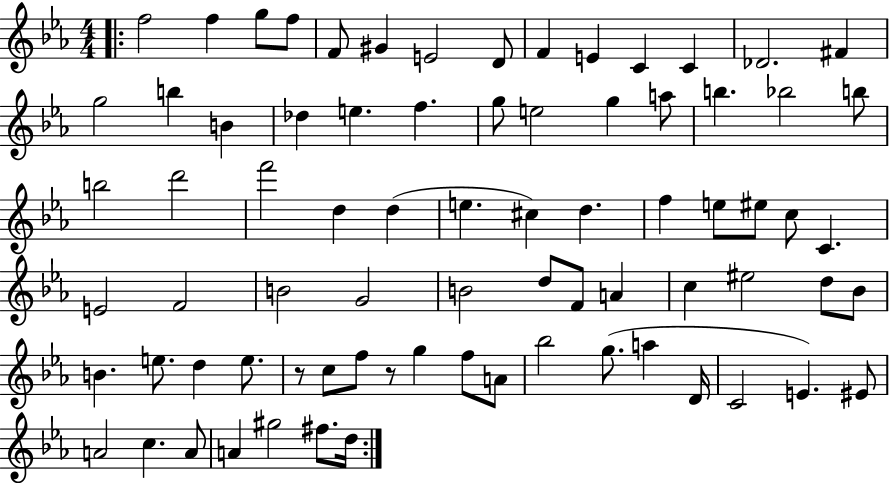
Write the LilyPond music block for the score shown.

{
  \clef treble
  \numericTimeSignature
  \time 4/4
  \key ees \major
  \repeat volta 2 { \bar ".|:" f''2 f''4 g''8 f''8 | f'8 gis'4 e'2 d'8 | f'4 e'4 c'4 c'4 | des'2. fis'4 | \break g''2 b''4 b'4 | des''4 e''4. f''4. | g''8 e''2 g''4 a''8 | b''4. bes''2 b''8 | \break b''2 d'''2 | f'''2 d''4 d''4( | e''4. cis''4) d''4. | f''4 e''8 eis''8 c''8 c'4. | \break e'2 f'2 | b'2 g'2 | b'2 d''8 f'8 a'4 | c''4 eis''2 d''8 bes'8 | \break b'4. e''8. d''4 e''8. | r8 c''8 f''8 r8 g''4 f''8 a'8 | bes''2 g''8.( a''4 d'16 | c'2 e'4.) eis'8 | \break a'2 c''4. a'8 | a'4 gis''2 fis''8. d''16 | }
}